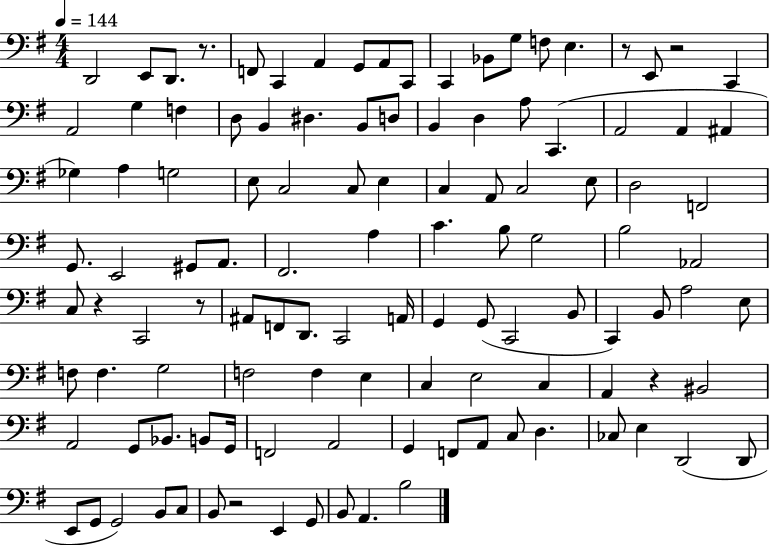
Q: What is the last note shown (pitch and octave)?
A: B3